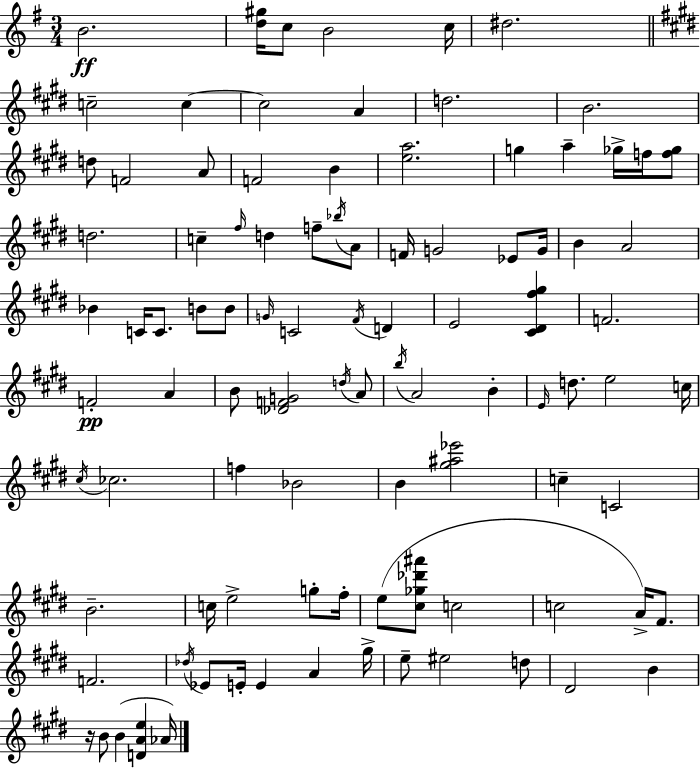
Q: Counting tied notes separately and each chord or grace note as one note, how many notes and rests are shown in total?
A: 97